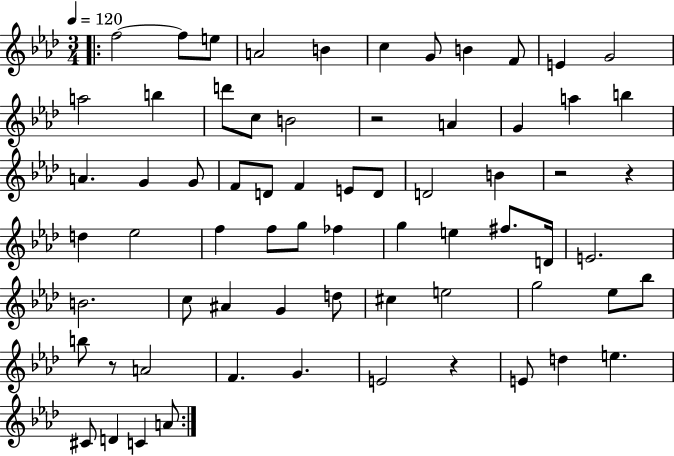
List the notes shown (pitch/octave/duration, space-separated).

F5/h F5/e E5/e A4/h B4/q C5/q G4/e B4/q F4/e E4/q G4/h A5/h B5/q D6/e C5/e B4/h R/h A4/q G4/q A5/q B5/q A4/q. G4/q G4/e F4/e D4/e F4/q E4/e D4/e D4/h B4/q R/h R/q D5/q Eb5/h F5/q F5/e G5/e Fb5/q G5/q E5/q F#5/e. D4/s E4/h. B4/h. C5/e A#4/q G4/q D5/e C#5/q E5/h G5/h Eb5/e Bb5/e B5/e R/e A4/h F4/q. G4/q. E4/h R/q E4/e D5/q E5/q. C#4/e D4/q C4/q A4/e